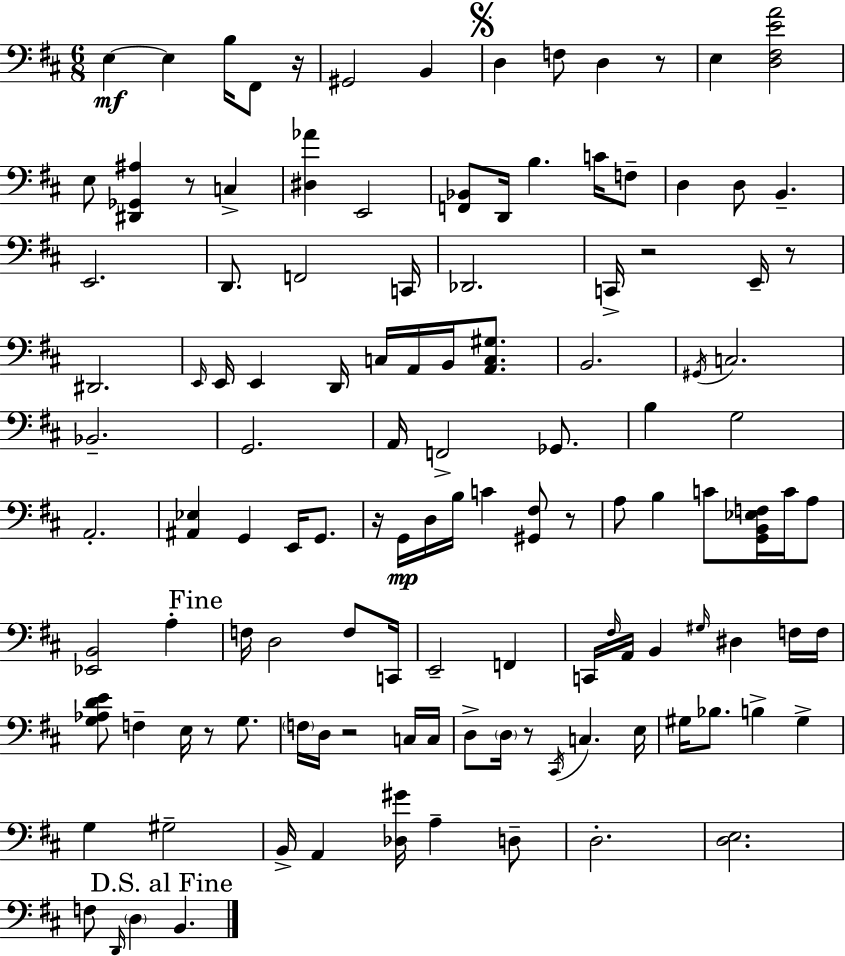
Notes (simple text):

E3/q E3/q B3/s F#2/e R/s G#2/h B2/q D3/q F3/e D3/q R/e E3/q [D3,F#3,E4,A4]/h E3/e [D#2,Gb2,A#3]/q R/e C3/q [D#3,Ab4]/q E2/h [F2,Bb2]/e D2/s B3/q. C4/s F3/e D3/q D3/e B2/q. E2/h. D2/e. F2/h C2/s Db2/h. C2/s R/h E2/s R/e D#2/h. {E2/s} E2/s E2/q D2/s C3/s A2/s B2/s [A2,C3,G#3]/e. B2/h. {G#2/s} C3/h. Bb2/h. G2/h. A2/s F2/h Gb2/e. B3/q G3/h A2/h. [A#2,Eb3]/q G2/q E2/s G2/e. R/s G2/s D3/s B3/s C4/q [G#2,F#3]/e R/e A3/e B3/q C4/e [G2,B2,Eb3,F3]/s C4/s A3/e [Eb2,B2]/h A3/q F3/s D3/h F3/e C2/s E2/h F2/q C2/s {F#3/s} A2/s B2/q {G#3/s} D#3/q F3/s F3/s [G3,Ab3,D4,E4]/e F3/q E3/s R/e G3/e. F3/s D3/s R/h C3/s C3/s D3/e D3/s R/e {C#2/s} C3/q. E3/s G#3/s Bb3/e. B3/q G#3/q G3/q G#3/h B2/s A2/q [Db3,G#4]/s A3/q D3/e D3/h. [D3,E3]/h. F3/e {D2/s} D3/q B2/q.